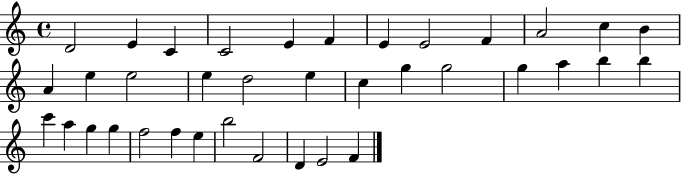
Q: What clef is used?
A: treble